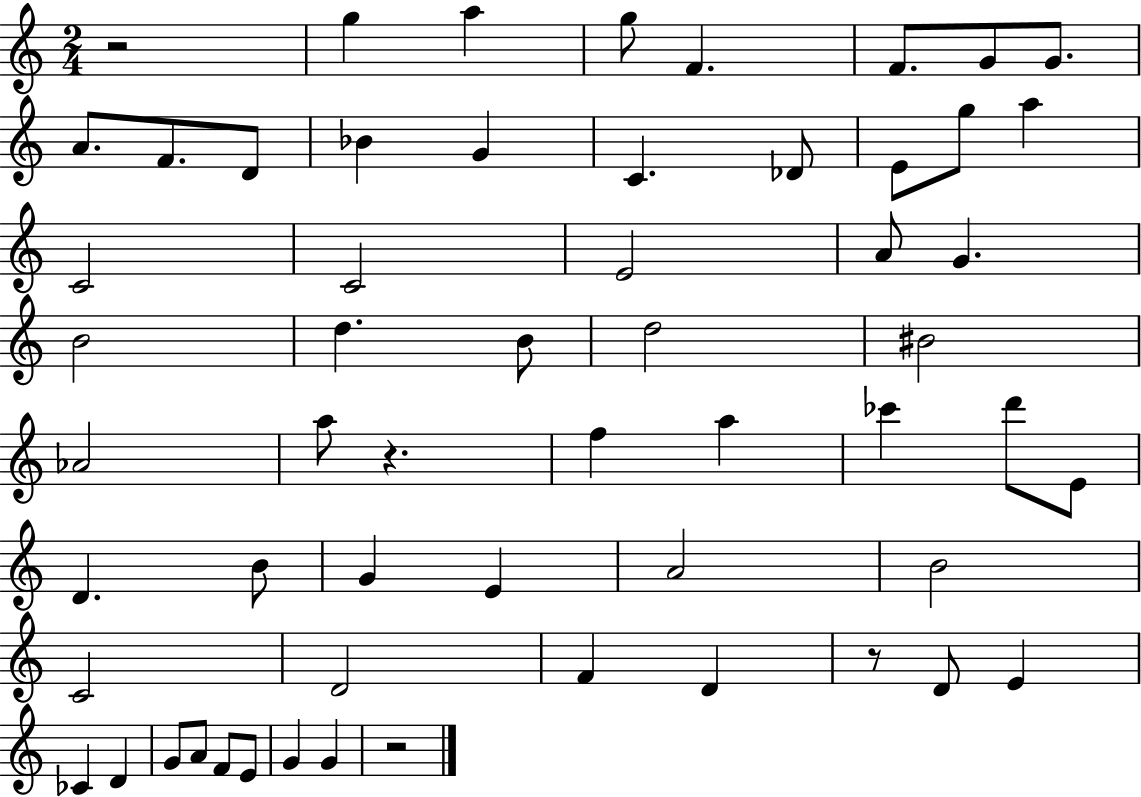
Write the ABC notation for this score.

X:1
T:
M:2/4
L:1/8
K:C
z4 | g2 a2 | g F3 | F3/2 G G3/2 |
A3/2 F3/2 D | _B2 G2 | C3 _D | E g a2 |
C4 | C4 | E4 | A G3 |
B4 | d3 B | d4 | ^B4 |
_A4 | a z3 | f2 a2 | _c'2 d' E |
D3 B | G2 E2 | A4 | B4 |
C4 | D4 | F2 D2 | z D E2 |
_C2 D2 | G A F E | G2 G2 | z4 |]